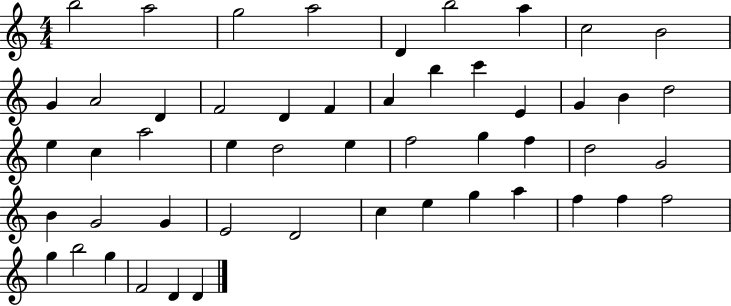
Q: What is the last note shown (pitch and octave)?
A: D4